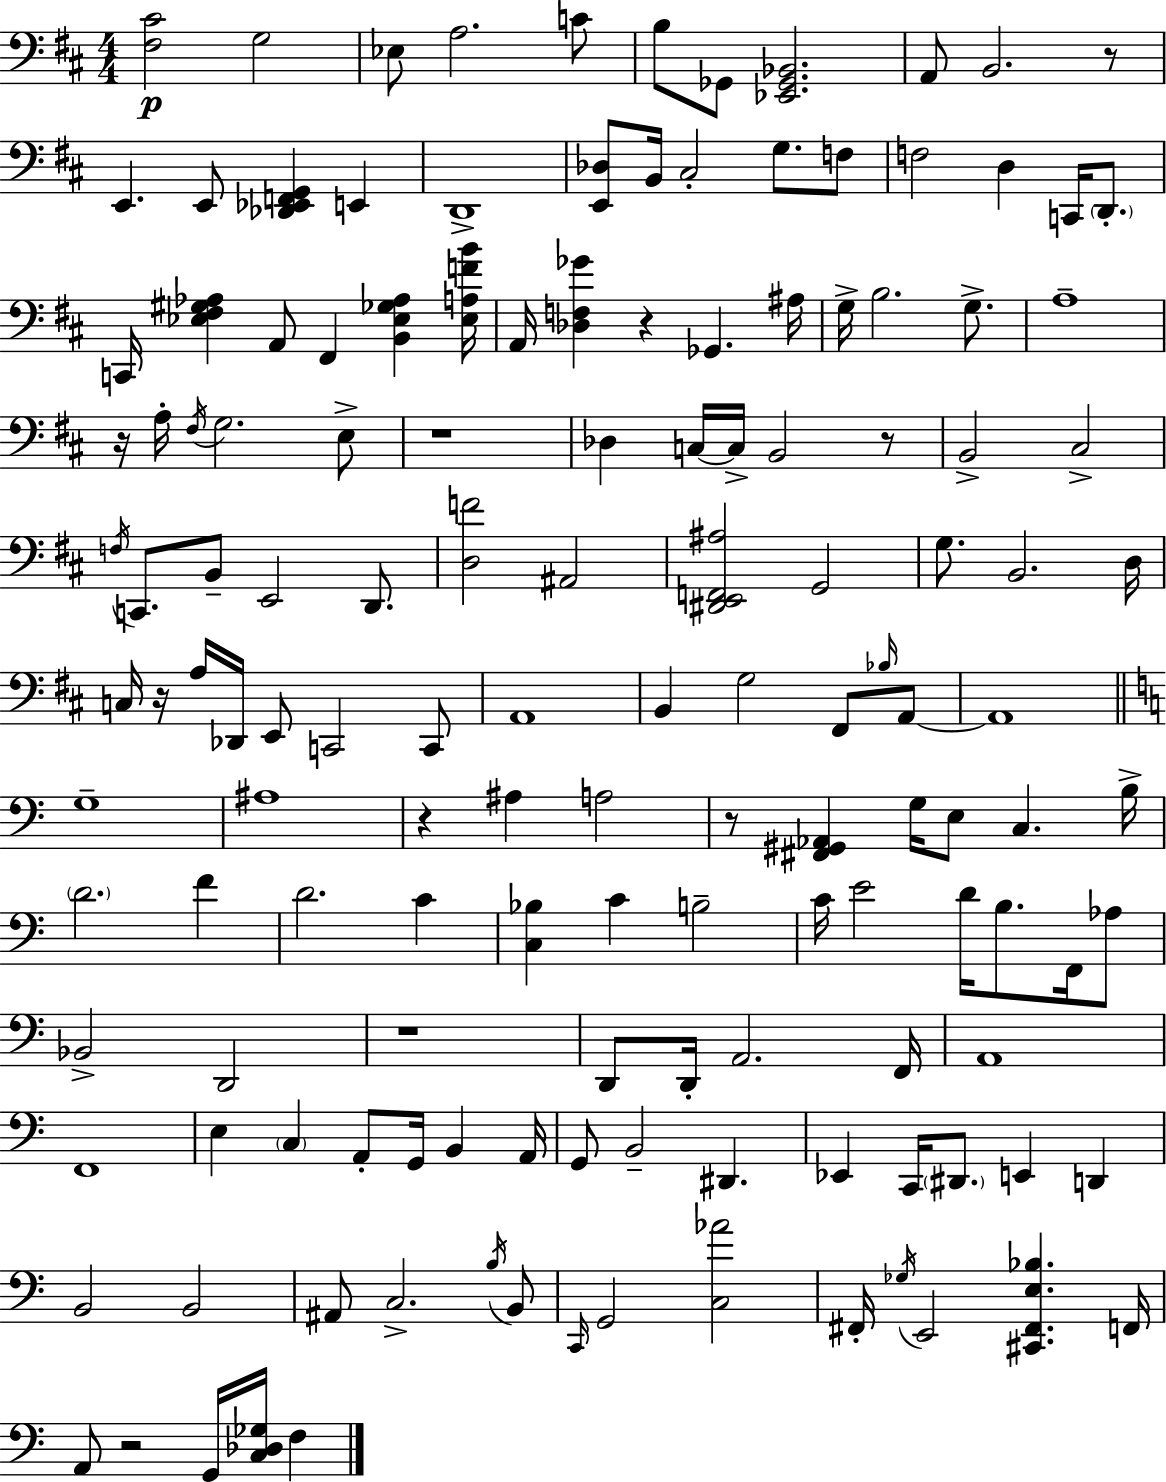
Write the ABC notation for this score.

X:1
T:
M:4/4
L:1/8
K:D clef=bass
!p![F,C]4 G,4 | _E, A,6 =C | B, _G,, [_E,,_G,,_B,,]6 | A,, B,,6 z |
E,,3 E,, [_D,,_E,,=F,,G,,]2 =E,,2 | !accent!D,,8 | [E,,_D,] B,,/2 .C,4 G,3/2 =F, | =F,4 D,2 =C,,/2 .D,,3/2 |
=C,,/2 [_E,F,^G,_A,]2 =A,, F,,2 [B,,_E,_G,_A,]2 [_E,=A,=FB]/2 | A,,/2 [_D,=F,_G]2 z2 _G,,3 ^A,/2 | !accent!G,/2 B,6 !accent!G,3/2 | !tenuto!A,8 |
z/2 .A,/2 {/F,/2} G,6 !accent!E, | z8 | _D,2 =C,/2- !accent!=C,/2 B,,4 z | !accent!B,,4 !accent!C,4 |
{/=F,/2} =C,,3/2 !tenuto!B,, E,,4 D,,3/2 | [D,=F]4 ^A,,4 | [^D,,E,,=F,,^A,]4 G,,4 | G,3/2 B,,6 D,/2 |
=C,/2 z/2 A,/2 _D,,/2 E,, =C,,4 =C,, | A,,8 | B,,2 G,4 F,, {_B,/2} A,,- | A,,8 ||
K:C clef=bass
!tenuto!G,8 | ^A,8 | z2 ^A,2 =A,4 | z [^F,,^G,,_A,,]2 =G,/2 E, C,3 !accent!B,/2 |
D6 F2 | D6 C2 | [C,_B,]2 C2 !tenuto!=B,4 | C/2 E4 D/2 B,3/2 F,,/2 _A, |
!accent!_B,,4 D,,4 | z8 | D,, .D,,/2 A,,6 F,,/2 | A,,8 |
F,,8 | E,2 C,2 .A,, G,,/2 B,,2 A,,/2 | G,, !tenuto!B,,4 ^D,,3 | _E,,2 C,,/2 ^D,,3/2 =E,,2 =D,,2 |
B,,4 B,,4 | ^A,, !accent!C,6 {/B,/2} B,, | {C,,/2} G,,4 [C,_A]4 | .^F,,/2 {/_G,/2} E,,4 [^C,,^F,,E,_B,]3 =F,,/2 |
A,, z4 G,,/2 [C,_D,_G,]/2 F,2 |]